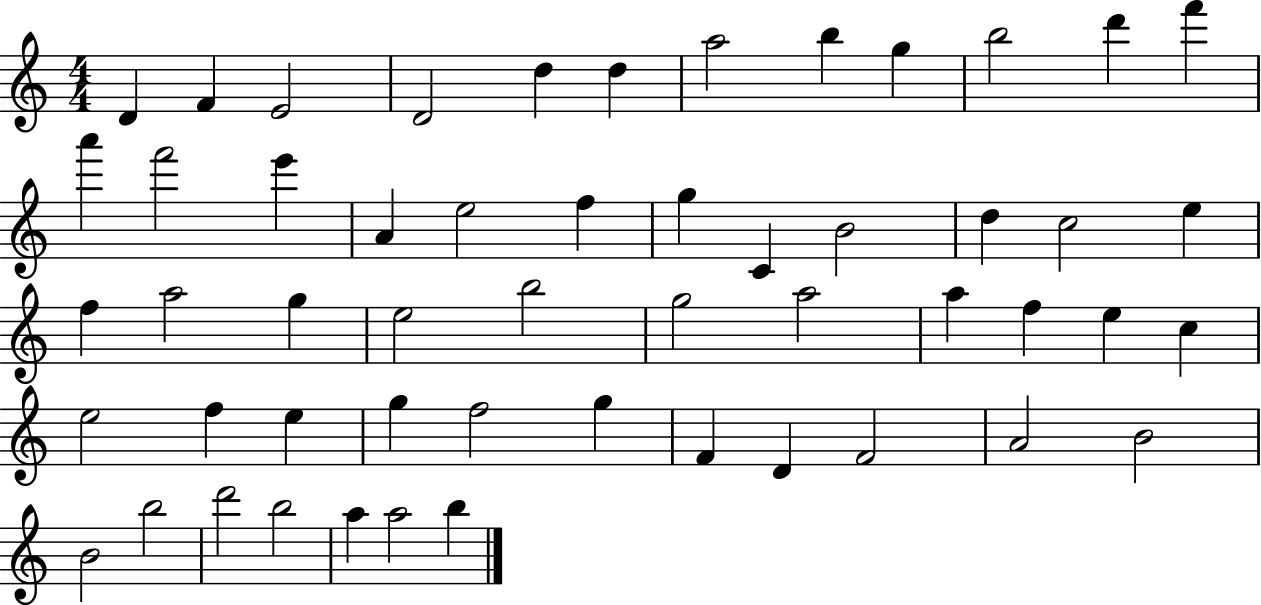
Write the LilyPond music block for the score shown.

{
  \clef treble
  \numericTimeSignature
  \time 4/4
  \key c \major
  d'4 f'4 e'2 | d'2 d''4 d''4 | a''2 b''4 g''4 | b''2 d'''4 f'''4 | \break a'''4 f'''2 e'''4 | a'4 e''2 f''4 | g''4 c'4 b'2 | d''4 c''2 e''4 | \break f''4 a''2 g''4 | e''2 b''2 | g''2 a''2 | a''4 f''4 e''4 c''4 | \break e''2 f''4 e''4 | g''4 f''2 g''4 | f'4 d'4 f'2 | a'2 b'2 | \break b'2 b''2 | d'''2 b''2 | a''4 a''2 b''4 | \bar "|."
}